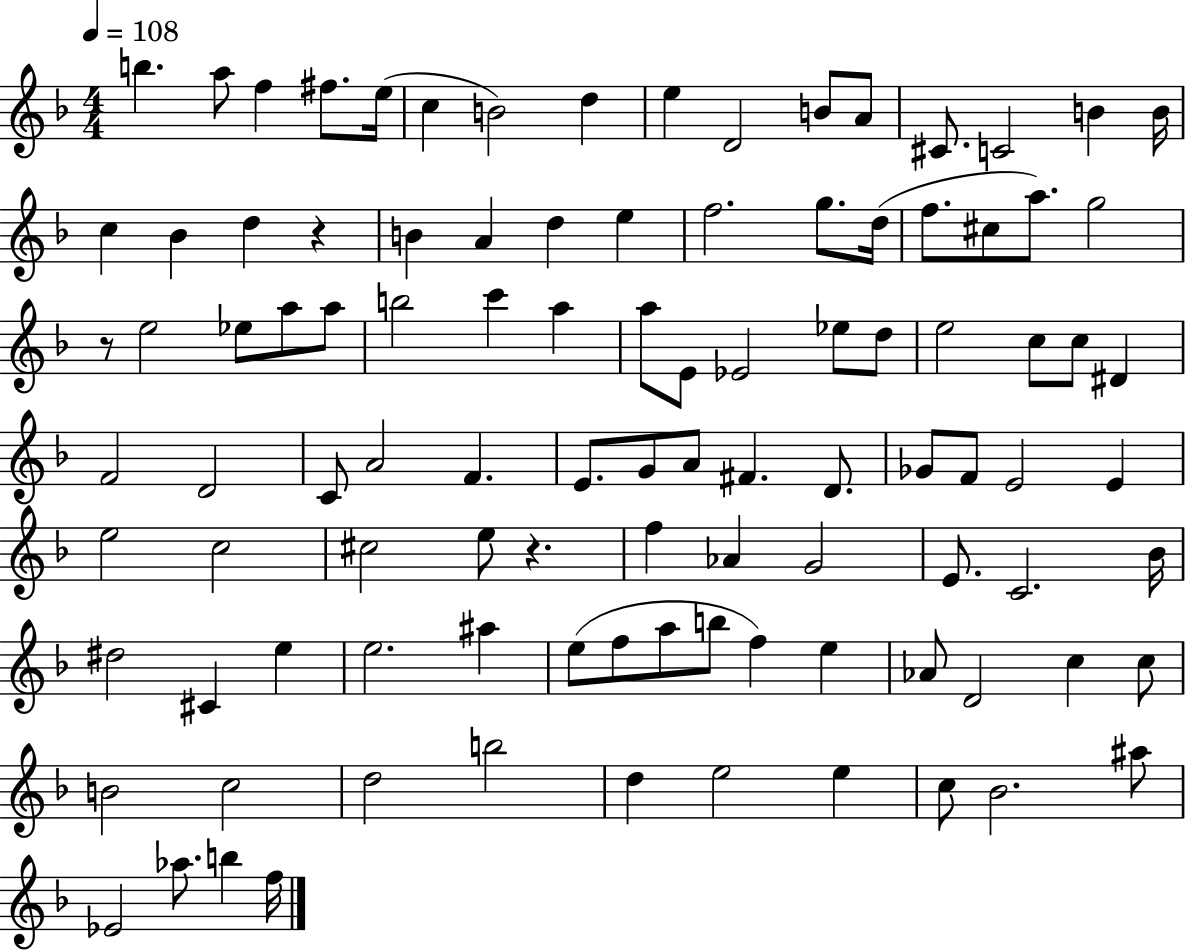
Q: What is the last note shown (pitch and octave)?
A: F5